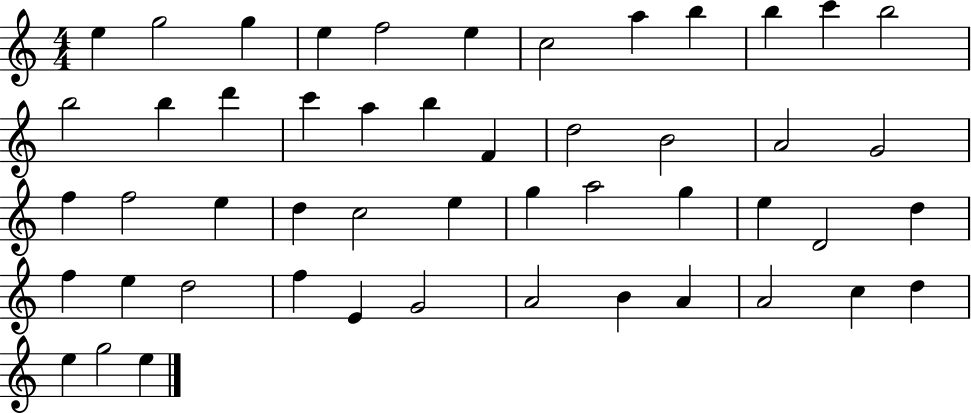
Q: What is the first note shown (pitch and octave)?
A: E5